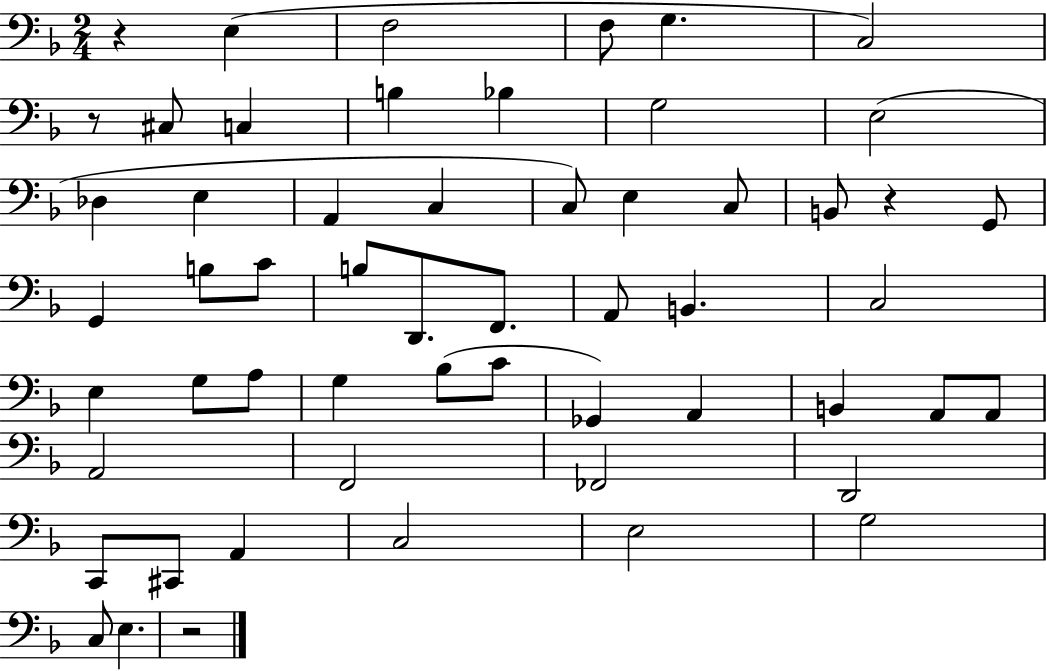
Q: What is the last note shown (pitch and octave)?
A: E3